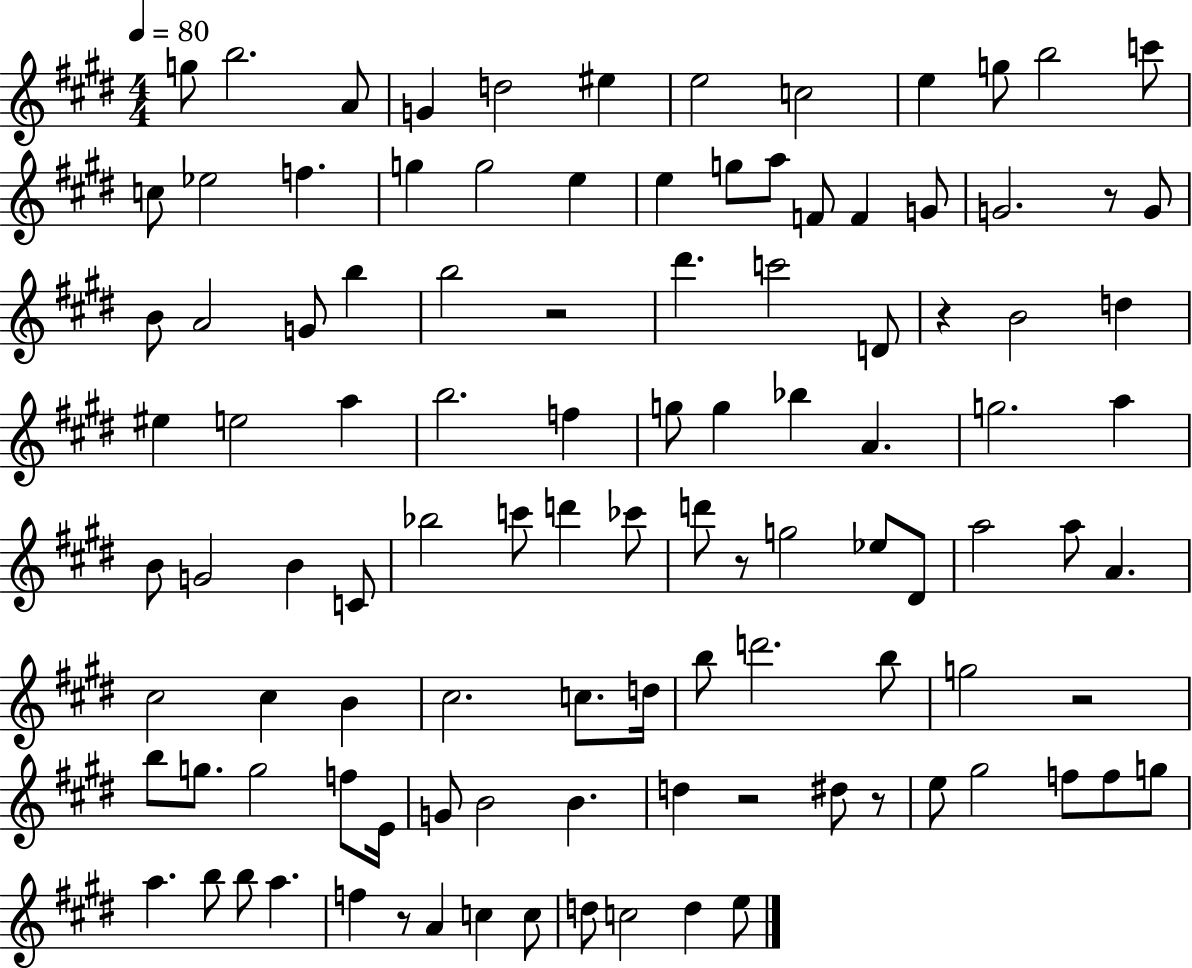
G5/e B5/h. A4/e G4/q D5/h E#5/q E5/h C5/h E5/q G5/e B5/h C6/e C5/e Eb5/h F5/q. G5/q G5/h E5/q E5/q G5/e A5/e F4/e F4/q G4/e G4/h. R/e G4/e B4/e A4/h G4/e B5/q B5/h R/h D#6/q. C6/h D4/e R/q B4/h D5/q E#5/q E5/h A5/q B5/h. F5/q G5/e G5/q Bb5/q A4/q. G5/h. A5/q B4/e G4/h B4/q C4/e Bb5/h C6/e D6/q Cb6/e D6/e R/e G5/h Eb5/e D#4/e A5/h A5/e A4/q. C#5/h C#5/q B4/q C#5/h. C5/e. D5/s B5/e D6/h. B5/e G5/h R/h B5/e G5/e. G5/h F5/e E4/s G4/e B4/h B4/q. D5/q R/h D#5/e R/e E5/e G#5/h F5/e F5/e G5/e A5/q. B5/e B5/e A5/q. F5/q R/e A4/q C5/q C5/e D5/e C5/h D5/q E5/e